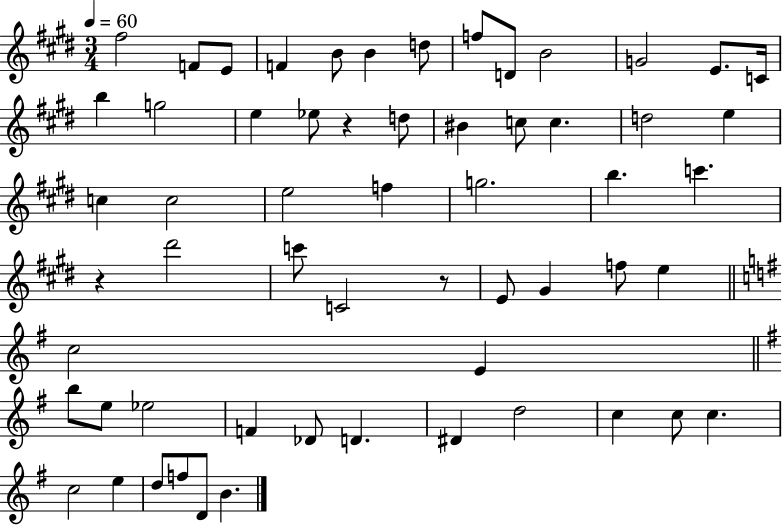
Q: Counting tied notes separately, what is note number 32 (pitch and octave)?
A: C6